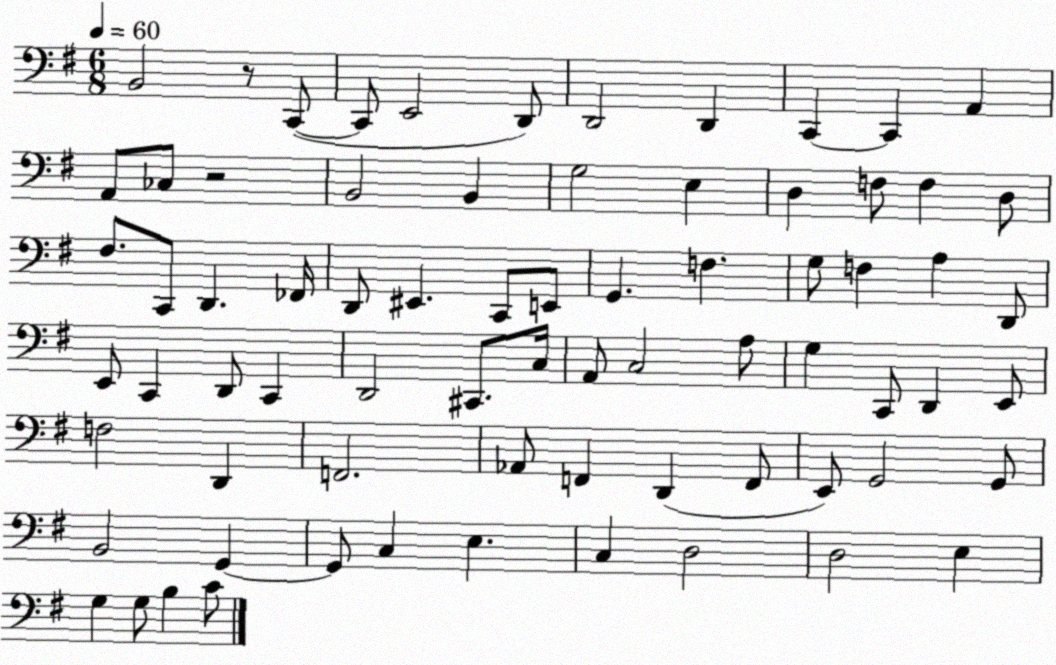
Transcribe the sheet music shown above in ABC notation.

X:1
T:
M:6/8
L:1/8
Q:1/4=60
K:G clef=bass
B,,4 z (C,,- | C,, E,,4 D,,) | D,,4 D,,2 | C,,2- C,,2 A,,2 |
A,, _C, z4 | B,,4 B,,2 | G,4 E,2 | D,2 =F, =F,2 D, |
F,3/2 C,, D,,3 _F,,/2 | D,, ^E,,3 C,, =E,, | G,,3 =F,3 | G, =F,2 A,2 D,, |
E,, C,,2 D,, C,,2 | D,,4 ^C,,3/2 =C,/2 | A,, C,4 A, | G,2 C,, D,,2 E,, |
=F,4 D,,2 | =F,,6 | _A,, =F,,2 (D,,2 =F,, | E,,) G,,4 G,, |
B,,4 G,,2- | G,, C,2 E,3 | C,2 D,4 | D,4 E,2 |
G,2 G, B,2 C |]